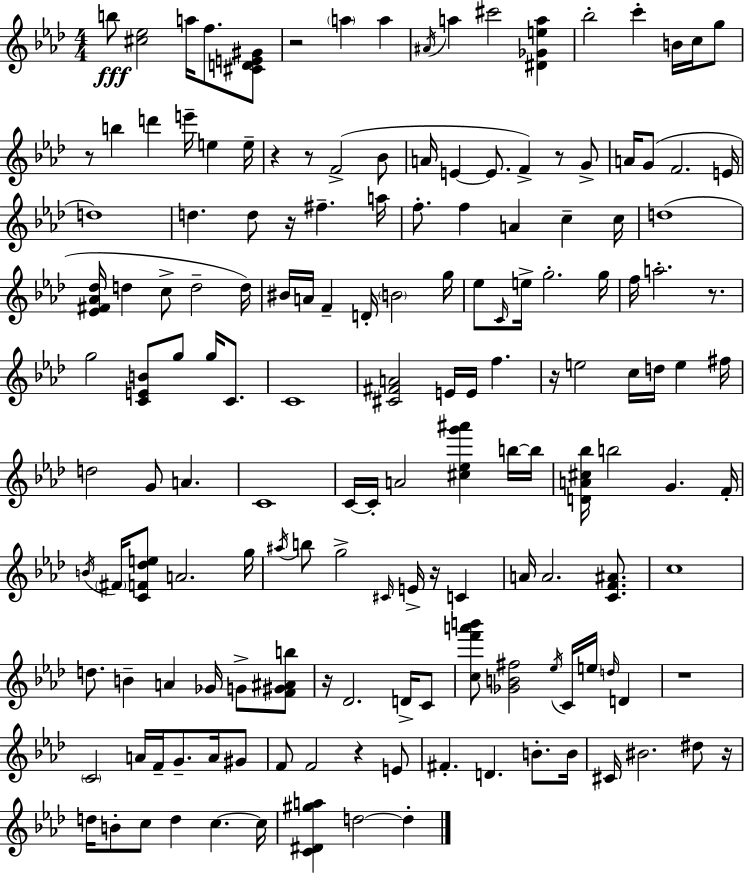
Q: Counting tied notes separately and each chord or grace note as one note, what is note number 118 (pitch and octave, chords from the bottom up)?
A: C4